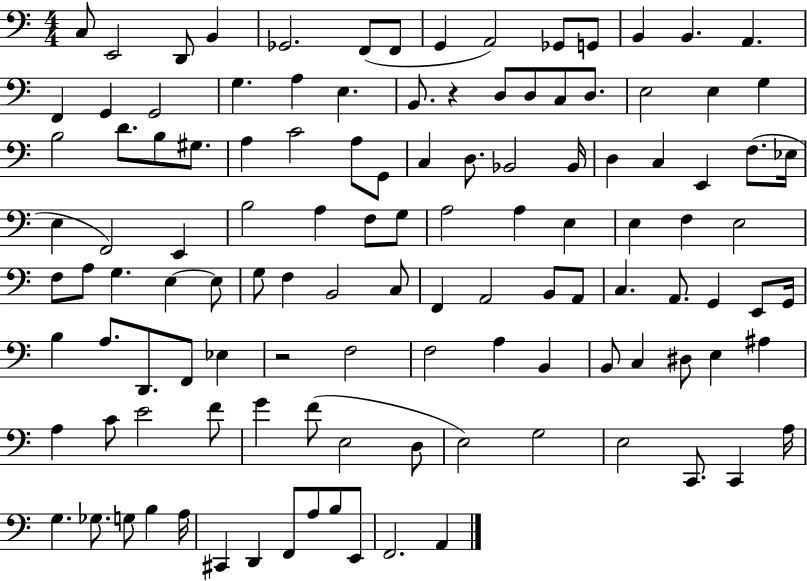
{
  \clef bass
  \numericTimeSignature
  \time 4/4
  \key c \major
  c8 e,2 d,8 b,4 | ges,2. f,8( f,8 | g,4 a,2) ges,8 g,8 | b,4 b,4. a,4. | \break f,4 g,4 g,2 | g4. a4 e4. | b,8. r4 d8 d8 c8 d8. | e2 e4 g4 | \break b2 d'8. b8 gis8. | a4 c'2 a8 g,8 | c4 d8. bes,2 bes,16 | d4 c4 e,4 f8.( ees16 | \break e4 f,2) e,4 | b2 a4 f8 g8 | a2 a4 e4 | e4 f4 e2 | \break f8 a8 g4. e4~ e8 | g8 f4 b,2 c8 | f,4 a,2 b,8 a,8 | c4. a,8. g,4 e,8 g,16 | \break b4 a8. d,8. f,8 ees4 | r2 f2 | f2 a4 b,4 | b,8 c4 dis8 e4 ais4 | \break a4 c'8 e'2 f'8 | g'4 f'8( e2 d8 | e2) g2 | e2 c,8. c,4 a16 | \break g4. ges8. g8 b4 a16 | cis,4 d,4 f,8 a8 b8 e,8 | f,2. a,4 | \bar "|."
}